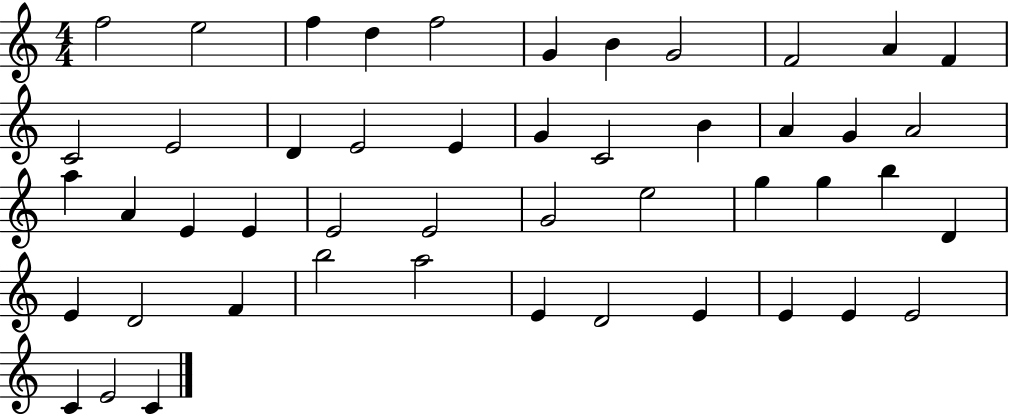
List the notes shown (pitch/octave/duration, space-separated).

F5/h E5/h F5/q D5/q F5/h G4/q B4/q G4/h F4/h A4/q F4/q C4/h E4/h D4/q E4/h E4/q G4/q C4/h B4/q A4/q G4/q A4/h A5/q A4/q E4/q E4/q E4/h E4/h G4/h E5/h G5/q G5/q B5/q D4/q E4/q D4/h F4/q B5/h A5/h E4/q D4/h E4/q E4/q E4/q E4/h C4/q E4/h C4/q